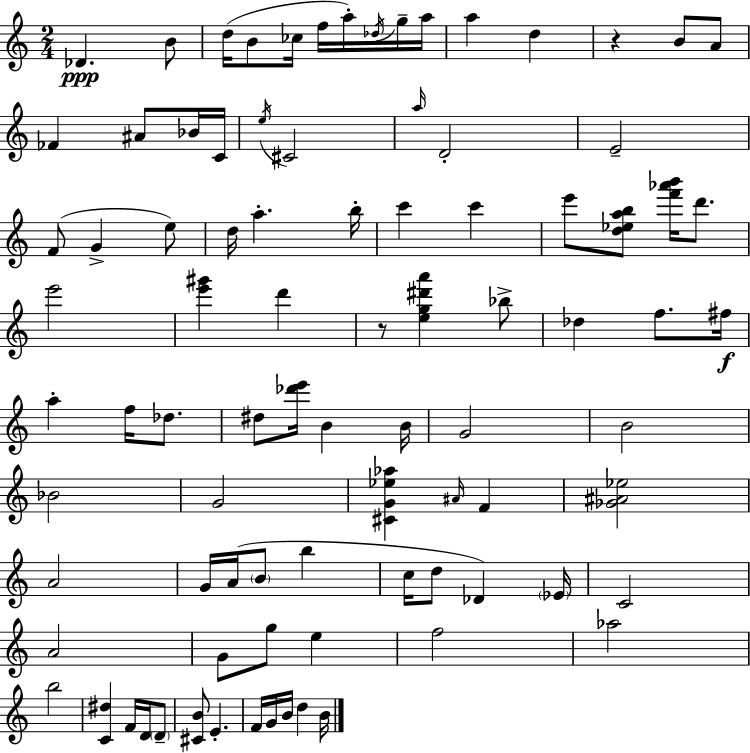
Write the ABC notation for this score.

X:1
T:
M:2/4
L:1/8
K:Am
!ppp!_D3 B | (d/2 B _c/2 f/2 .a/2) {/_d/2} !tenuto!g/2 a/2 | a2 d2 | z2 B A |
_F2 ^A _B/2 C/2 | {/e/2} ^C4 | {a/2} .D4 | !tenuto!E4 |
(F !accent!G2 e) | d/2 .a3 .b/2 | c'2 c'2 | e' [d_eab] [f'_a'b']/2 d'3/2 |
e'4 | [e'^g']2 d'2 | z [eg^d'a']2 !accent!_b | _d2 f3/2 !f!^f/2 |
.a2 f/2 _d3/2 | ^d [_d'e']/2 B2 B/2 | G4 | B4 |
_B4 | G4 | [^CG_e_a]2 {^A/2} F2 | [_G^A_e]4 |
A4 | G/2 (A/2 B b2 | c/2 d _D2) _E/2 | C4 |
A4 | G g e2 | f4 | _a4 |
b4 | [C^d]2 F/2 =D/2 !tenuto!=D | [^CB] .E3 | F/2 G/2 B/2 d2 B/2 |]